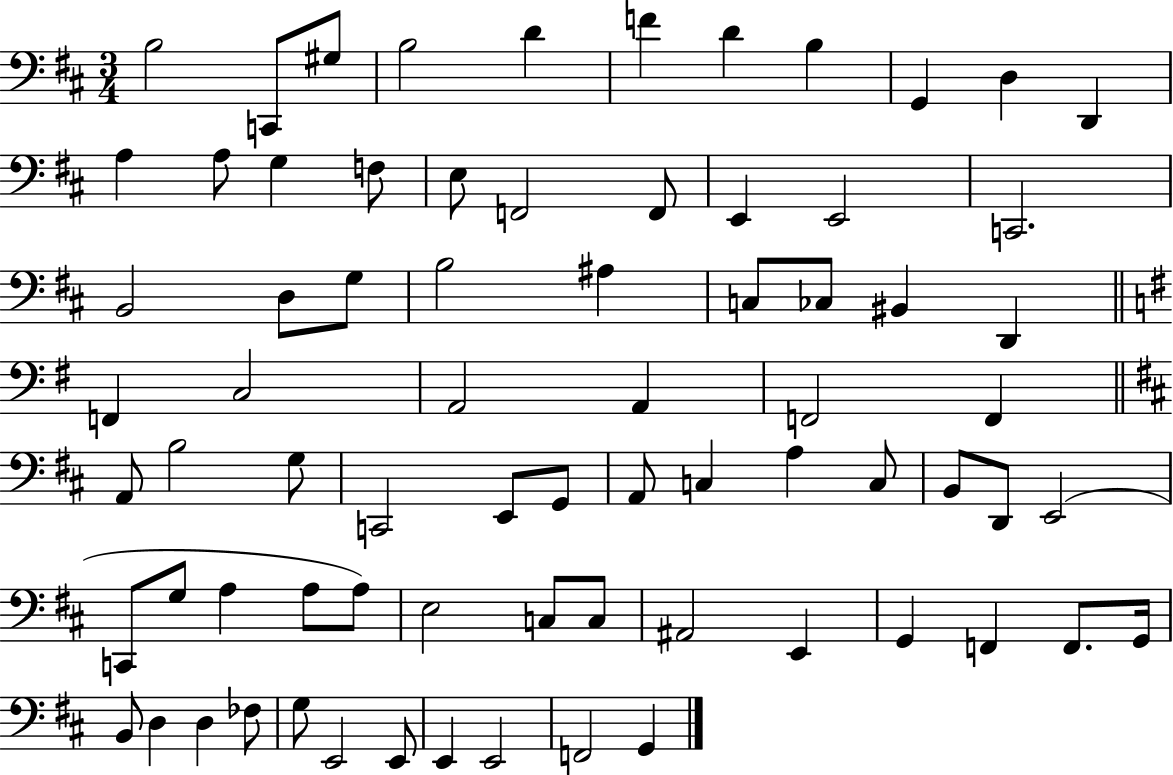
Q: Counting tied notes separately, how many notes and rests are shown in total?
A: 74